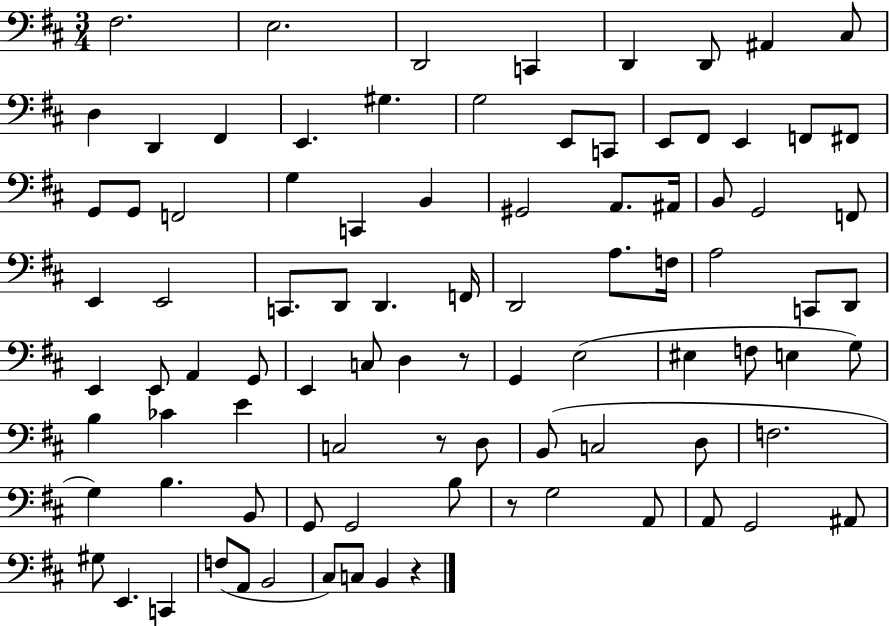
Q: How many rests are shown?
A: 4